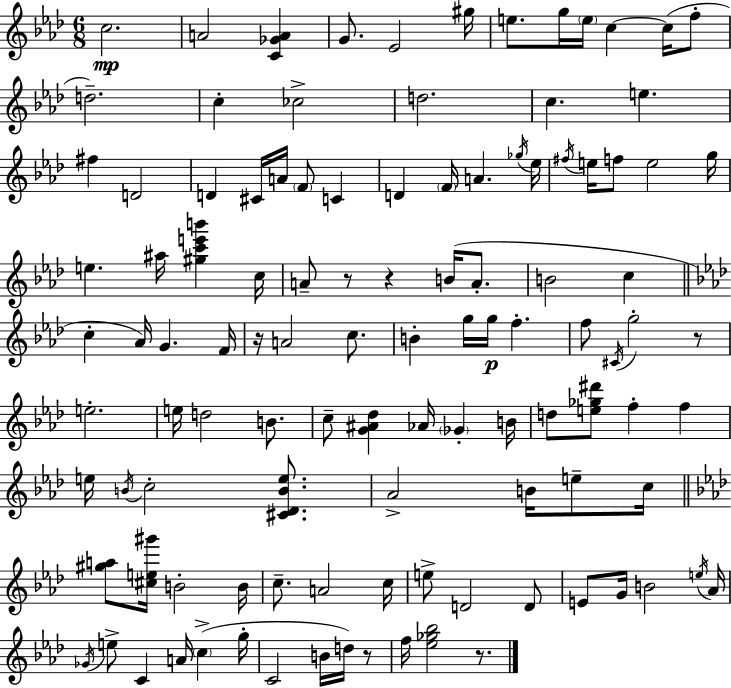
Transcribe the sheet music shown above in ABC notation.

X:1
T:
M:6/8
L:1/8
K:Ab
!mp!c6 | =A4 [C_G=A]2 | G3/2 E4 ^g/2 | =e3/2 g/2 =e/2 c2- (c/2 .f |
!tenuto!=d6) | .c2 !accent!_c4 | =d6 | c3 =e3 |
^f2 =D4 | =D2 ^C/2 =A/2 F =C2 | =D2 F/2 =A3 {/_g/2} e/2 | {/^f/2} =e/2 =f =e4 g/2 |
=e3 ^a/2 [^gc'=e'=b']2 c/2 | !tenuto!=A z z2 (=B/2 .=A3/2 | =B4 c2 ||
K:Ab
.c2 A/2) G3 F/2 | z/2 =A4 c3/2 | .=B2 g/2 !p!g/2 .f3 | f {/^C/2} .g4 z |
.=e6 | =e/2 =d4 =B3/2 | !tenuto!c [G^Ad]2 _A/2 ._G2 =B/2 | =d [=e_g^d'] .f2 f2 |
=e/2 {/=B/2} .c4 [^CD=B=e]3/2 | !accent!A4 =B/2 !tenuto!=e c/2 ||
K:Ab
[^g=a] [^c=e^g']/2 .=B4 =B/2 | !tenuto!c3/2 =A4 c/2 | !accent!=e =D4 =D | =E G/2 =B4 {/=e/2} A/2 |
{/_G/2} !accent!=e C2 =A/2 (!accent!c2 .=g/2 | C4 =B/2 =d/2) z | f/2 [e_gb]4 z3/2 |]